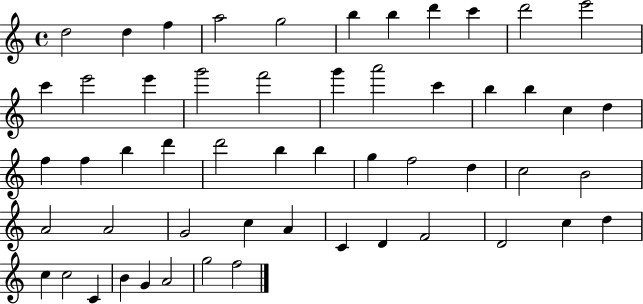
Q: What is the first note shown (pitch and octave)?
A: D5